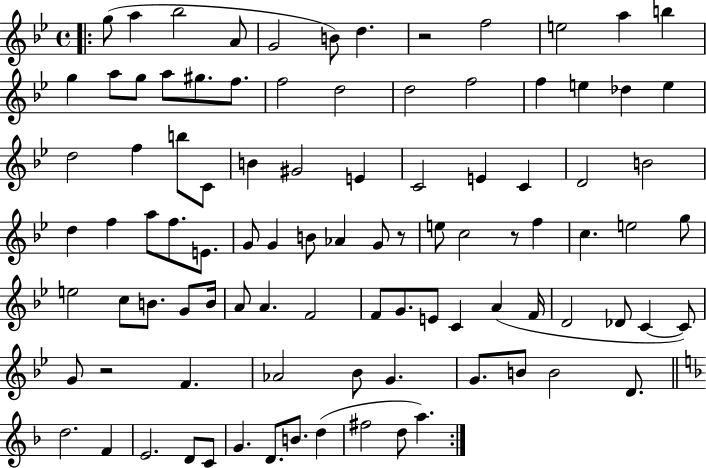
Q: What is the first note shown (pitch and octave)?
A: G5